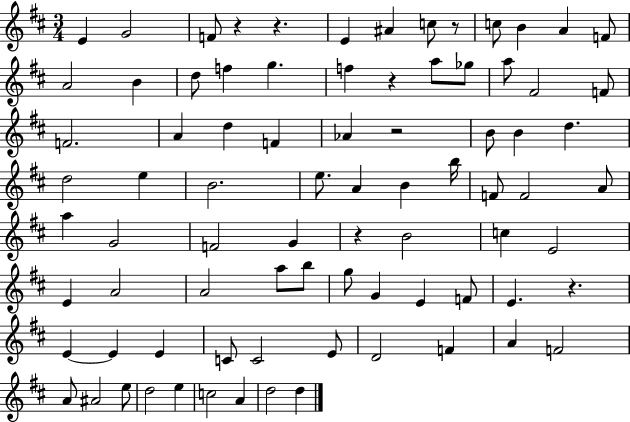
E4/q G4/h F4/e R/q R/q. E4/q A#4/q C5/e R/e C5/e B4/q A4/q F4/e A4/h B4/q D5/e F5/q G5/q. F5/q R/q A5/e Gb5/e A5/e F#4/h F4/e F4/h. A4/q D5/q F4/q Ab4/q R/h B4/e B4/q D5/q. D5/h E5/q B4/h. E5/e. A4/q B4/q B5/s F4/e F4/h A4/e A5/q G4/h F4/h G4/q R/q B4/h C5/q E4/h E4/q A4/h A4/h A5/e B5/e G5/e G4/q E4/q F4/e E4/q. R/q. E4/q E4/q E4/q C4/e C4/h E4/e D4/h F4/q A4/q F4/h A4/e A#4/h E5/e D5/h E5/q C5/h A4/q D5/h D5/q